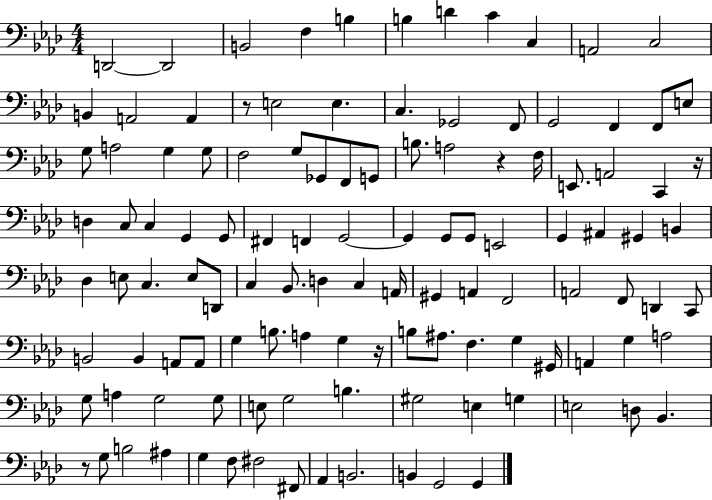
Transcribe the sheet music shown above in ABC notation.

X:1
T:
M:4/4
L:1/8
K:Ab clef=bass
=D,,4- =D,,4 | =B,,4 F,2 =B,2 | =B,2 =D2 C2 C,2 | =A,,4 C,4 |
=B,,2 =A,,4 =A,,2 | z =E,4 =E,3 | C,3 _G,,4 F,, | G,,4 F,,2 F,, =E, |
G, =A,4 G,2 G, | F,4 G, _G,, F,, =G,, | =B,3/2 =A,4 z2 F,/2 | =E,,3/2 =A,,4 C,,2 z/2 |
=D,2 C, C,2 G,,2 G,, | ^F,,2 =F,,2 G,,4- | G,,2 G,, G,, =E,,4 | G,,2 ^A,,2 ^G,,2 =B,,2 |
D,2 =E, C,3 =E, =D,, | C,2 B,,3/2 =D,2 C,2 =A,,/2 | ^G,,2 =A,,2 F,,4 | =A,,4 F,, =D,,2 C,, |
=B,,4 =B,,2 =A,, =A,, | G,2 =B,3/2 =A,2 G,2 z/2 | =B, ^A,3/2 F,3 G,2 ^G,,/2 | =A,,2 G,2 =A,4 |
G, =A,2 G,4 G, | =E, G,4 =B,3 | ^G,4 =E,2 =G,2 | =E,4 =D, B,,3 |
z G, =B,4 ^A,2 | G,2 F, ^F,4 ^F,, | A,,2 =B,,6 | =B,,2 G,,4 G,,2 |]